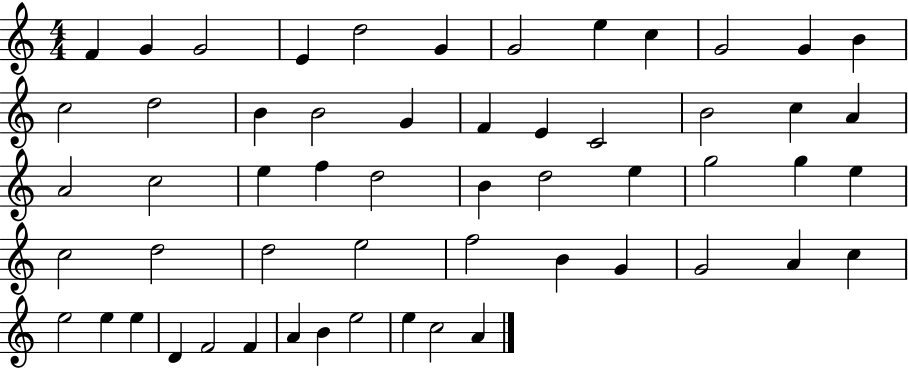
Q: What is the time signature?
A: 4/4